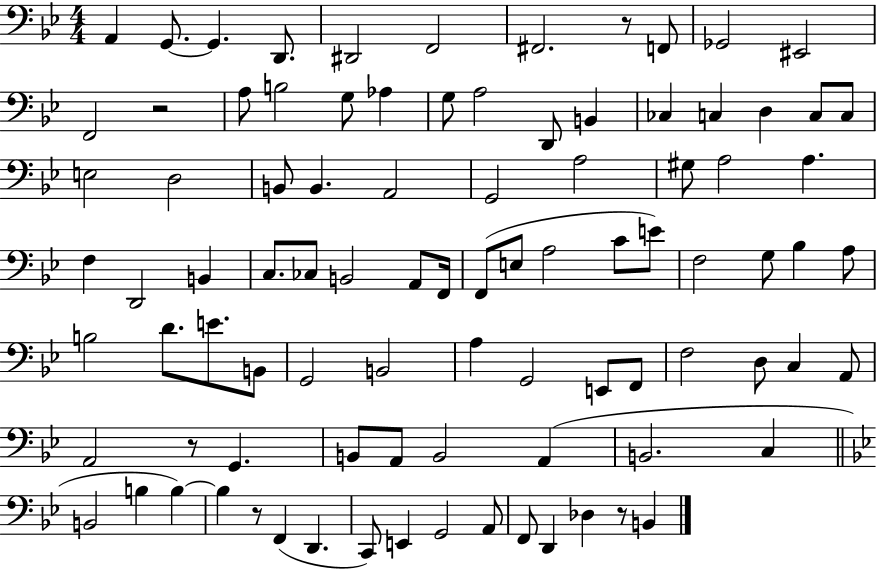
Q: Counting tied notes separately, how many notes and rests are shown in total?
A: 92